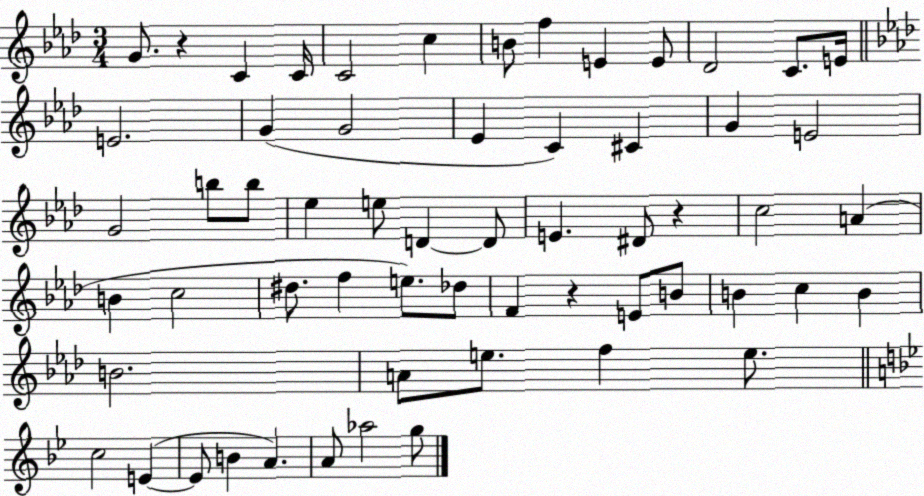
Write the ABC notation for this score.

X:1
T:
M:3/4
L:1/8
K:Ab
G3/2 z2 C2 C/2 | C4 c2 | =B f2 =E2 =E | D4 C3/2 =E/2 ||
K:Fm
=E6 | (G2 G4 | E2 C2) ^C2 | G2 =E4 |
G4 =b =b | e2 =e =D2- =D | =E3 ^D z2 | c4 (=A2 |
=B2 c4 | ^d3/2 f2 =e3/2) _d | F2 z2 =E =B | =B2 c2 =B2 |
=B6 | =A =e3/2 f2 =e3/2 ||
K:Gm
c4 (=E2- | =E =B2 A3) | A _a4 g |]